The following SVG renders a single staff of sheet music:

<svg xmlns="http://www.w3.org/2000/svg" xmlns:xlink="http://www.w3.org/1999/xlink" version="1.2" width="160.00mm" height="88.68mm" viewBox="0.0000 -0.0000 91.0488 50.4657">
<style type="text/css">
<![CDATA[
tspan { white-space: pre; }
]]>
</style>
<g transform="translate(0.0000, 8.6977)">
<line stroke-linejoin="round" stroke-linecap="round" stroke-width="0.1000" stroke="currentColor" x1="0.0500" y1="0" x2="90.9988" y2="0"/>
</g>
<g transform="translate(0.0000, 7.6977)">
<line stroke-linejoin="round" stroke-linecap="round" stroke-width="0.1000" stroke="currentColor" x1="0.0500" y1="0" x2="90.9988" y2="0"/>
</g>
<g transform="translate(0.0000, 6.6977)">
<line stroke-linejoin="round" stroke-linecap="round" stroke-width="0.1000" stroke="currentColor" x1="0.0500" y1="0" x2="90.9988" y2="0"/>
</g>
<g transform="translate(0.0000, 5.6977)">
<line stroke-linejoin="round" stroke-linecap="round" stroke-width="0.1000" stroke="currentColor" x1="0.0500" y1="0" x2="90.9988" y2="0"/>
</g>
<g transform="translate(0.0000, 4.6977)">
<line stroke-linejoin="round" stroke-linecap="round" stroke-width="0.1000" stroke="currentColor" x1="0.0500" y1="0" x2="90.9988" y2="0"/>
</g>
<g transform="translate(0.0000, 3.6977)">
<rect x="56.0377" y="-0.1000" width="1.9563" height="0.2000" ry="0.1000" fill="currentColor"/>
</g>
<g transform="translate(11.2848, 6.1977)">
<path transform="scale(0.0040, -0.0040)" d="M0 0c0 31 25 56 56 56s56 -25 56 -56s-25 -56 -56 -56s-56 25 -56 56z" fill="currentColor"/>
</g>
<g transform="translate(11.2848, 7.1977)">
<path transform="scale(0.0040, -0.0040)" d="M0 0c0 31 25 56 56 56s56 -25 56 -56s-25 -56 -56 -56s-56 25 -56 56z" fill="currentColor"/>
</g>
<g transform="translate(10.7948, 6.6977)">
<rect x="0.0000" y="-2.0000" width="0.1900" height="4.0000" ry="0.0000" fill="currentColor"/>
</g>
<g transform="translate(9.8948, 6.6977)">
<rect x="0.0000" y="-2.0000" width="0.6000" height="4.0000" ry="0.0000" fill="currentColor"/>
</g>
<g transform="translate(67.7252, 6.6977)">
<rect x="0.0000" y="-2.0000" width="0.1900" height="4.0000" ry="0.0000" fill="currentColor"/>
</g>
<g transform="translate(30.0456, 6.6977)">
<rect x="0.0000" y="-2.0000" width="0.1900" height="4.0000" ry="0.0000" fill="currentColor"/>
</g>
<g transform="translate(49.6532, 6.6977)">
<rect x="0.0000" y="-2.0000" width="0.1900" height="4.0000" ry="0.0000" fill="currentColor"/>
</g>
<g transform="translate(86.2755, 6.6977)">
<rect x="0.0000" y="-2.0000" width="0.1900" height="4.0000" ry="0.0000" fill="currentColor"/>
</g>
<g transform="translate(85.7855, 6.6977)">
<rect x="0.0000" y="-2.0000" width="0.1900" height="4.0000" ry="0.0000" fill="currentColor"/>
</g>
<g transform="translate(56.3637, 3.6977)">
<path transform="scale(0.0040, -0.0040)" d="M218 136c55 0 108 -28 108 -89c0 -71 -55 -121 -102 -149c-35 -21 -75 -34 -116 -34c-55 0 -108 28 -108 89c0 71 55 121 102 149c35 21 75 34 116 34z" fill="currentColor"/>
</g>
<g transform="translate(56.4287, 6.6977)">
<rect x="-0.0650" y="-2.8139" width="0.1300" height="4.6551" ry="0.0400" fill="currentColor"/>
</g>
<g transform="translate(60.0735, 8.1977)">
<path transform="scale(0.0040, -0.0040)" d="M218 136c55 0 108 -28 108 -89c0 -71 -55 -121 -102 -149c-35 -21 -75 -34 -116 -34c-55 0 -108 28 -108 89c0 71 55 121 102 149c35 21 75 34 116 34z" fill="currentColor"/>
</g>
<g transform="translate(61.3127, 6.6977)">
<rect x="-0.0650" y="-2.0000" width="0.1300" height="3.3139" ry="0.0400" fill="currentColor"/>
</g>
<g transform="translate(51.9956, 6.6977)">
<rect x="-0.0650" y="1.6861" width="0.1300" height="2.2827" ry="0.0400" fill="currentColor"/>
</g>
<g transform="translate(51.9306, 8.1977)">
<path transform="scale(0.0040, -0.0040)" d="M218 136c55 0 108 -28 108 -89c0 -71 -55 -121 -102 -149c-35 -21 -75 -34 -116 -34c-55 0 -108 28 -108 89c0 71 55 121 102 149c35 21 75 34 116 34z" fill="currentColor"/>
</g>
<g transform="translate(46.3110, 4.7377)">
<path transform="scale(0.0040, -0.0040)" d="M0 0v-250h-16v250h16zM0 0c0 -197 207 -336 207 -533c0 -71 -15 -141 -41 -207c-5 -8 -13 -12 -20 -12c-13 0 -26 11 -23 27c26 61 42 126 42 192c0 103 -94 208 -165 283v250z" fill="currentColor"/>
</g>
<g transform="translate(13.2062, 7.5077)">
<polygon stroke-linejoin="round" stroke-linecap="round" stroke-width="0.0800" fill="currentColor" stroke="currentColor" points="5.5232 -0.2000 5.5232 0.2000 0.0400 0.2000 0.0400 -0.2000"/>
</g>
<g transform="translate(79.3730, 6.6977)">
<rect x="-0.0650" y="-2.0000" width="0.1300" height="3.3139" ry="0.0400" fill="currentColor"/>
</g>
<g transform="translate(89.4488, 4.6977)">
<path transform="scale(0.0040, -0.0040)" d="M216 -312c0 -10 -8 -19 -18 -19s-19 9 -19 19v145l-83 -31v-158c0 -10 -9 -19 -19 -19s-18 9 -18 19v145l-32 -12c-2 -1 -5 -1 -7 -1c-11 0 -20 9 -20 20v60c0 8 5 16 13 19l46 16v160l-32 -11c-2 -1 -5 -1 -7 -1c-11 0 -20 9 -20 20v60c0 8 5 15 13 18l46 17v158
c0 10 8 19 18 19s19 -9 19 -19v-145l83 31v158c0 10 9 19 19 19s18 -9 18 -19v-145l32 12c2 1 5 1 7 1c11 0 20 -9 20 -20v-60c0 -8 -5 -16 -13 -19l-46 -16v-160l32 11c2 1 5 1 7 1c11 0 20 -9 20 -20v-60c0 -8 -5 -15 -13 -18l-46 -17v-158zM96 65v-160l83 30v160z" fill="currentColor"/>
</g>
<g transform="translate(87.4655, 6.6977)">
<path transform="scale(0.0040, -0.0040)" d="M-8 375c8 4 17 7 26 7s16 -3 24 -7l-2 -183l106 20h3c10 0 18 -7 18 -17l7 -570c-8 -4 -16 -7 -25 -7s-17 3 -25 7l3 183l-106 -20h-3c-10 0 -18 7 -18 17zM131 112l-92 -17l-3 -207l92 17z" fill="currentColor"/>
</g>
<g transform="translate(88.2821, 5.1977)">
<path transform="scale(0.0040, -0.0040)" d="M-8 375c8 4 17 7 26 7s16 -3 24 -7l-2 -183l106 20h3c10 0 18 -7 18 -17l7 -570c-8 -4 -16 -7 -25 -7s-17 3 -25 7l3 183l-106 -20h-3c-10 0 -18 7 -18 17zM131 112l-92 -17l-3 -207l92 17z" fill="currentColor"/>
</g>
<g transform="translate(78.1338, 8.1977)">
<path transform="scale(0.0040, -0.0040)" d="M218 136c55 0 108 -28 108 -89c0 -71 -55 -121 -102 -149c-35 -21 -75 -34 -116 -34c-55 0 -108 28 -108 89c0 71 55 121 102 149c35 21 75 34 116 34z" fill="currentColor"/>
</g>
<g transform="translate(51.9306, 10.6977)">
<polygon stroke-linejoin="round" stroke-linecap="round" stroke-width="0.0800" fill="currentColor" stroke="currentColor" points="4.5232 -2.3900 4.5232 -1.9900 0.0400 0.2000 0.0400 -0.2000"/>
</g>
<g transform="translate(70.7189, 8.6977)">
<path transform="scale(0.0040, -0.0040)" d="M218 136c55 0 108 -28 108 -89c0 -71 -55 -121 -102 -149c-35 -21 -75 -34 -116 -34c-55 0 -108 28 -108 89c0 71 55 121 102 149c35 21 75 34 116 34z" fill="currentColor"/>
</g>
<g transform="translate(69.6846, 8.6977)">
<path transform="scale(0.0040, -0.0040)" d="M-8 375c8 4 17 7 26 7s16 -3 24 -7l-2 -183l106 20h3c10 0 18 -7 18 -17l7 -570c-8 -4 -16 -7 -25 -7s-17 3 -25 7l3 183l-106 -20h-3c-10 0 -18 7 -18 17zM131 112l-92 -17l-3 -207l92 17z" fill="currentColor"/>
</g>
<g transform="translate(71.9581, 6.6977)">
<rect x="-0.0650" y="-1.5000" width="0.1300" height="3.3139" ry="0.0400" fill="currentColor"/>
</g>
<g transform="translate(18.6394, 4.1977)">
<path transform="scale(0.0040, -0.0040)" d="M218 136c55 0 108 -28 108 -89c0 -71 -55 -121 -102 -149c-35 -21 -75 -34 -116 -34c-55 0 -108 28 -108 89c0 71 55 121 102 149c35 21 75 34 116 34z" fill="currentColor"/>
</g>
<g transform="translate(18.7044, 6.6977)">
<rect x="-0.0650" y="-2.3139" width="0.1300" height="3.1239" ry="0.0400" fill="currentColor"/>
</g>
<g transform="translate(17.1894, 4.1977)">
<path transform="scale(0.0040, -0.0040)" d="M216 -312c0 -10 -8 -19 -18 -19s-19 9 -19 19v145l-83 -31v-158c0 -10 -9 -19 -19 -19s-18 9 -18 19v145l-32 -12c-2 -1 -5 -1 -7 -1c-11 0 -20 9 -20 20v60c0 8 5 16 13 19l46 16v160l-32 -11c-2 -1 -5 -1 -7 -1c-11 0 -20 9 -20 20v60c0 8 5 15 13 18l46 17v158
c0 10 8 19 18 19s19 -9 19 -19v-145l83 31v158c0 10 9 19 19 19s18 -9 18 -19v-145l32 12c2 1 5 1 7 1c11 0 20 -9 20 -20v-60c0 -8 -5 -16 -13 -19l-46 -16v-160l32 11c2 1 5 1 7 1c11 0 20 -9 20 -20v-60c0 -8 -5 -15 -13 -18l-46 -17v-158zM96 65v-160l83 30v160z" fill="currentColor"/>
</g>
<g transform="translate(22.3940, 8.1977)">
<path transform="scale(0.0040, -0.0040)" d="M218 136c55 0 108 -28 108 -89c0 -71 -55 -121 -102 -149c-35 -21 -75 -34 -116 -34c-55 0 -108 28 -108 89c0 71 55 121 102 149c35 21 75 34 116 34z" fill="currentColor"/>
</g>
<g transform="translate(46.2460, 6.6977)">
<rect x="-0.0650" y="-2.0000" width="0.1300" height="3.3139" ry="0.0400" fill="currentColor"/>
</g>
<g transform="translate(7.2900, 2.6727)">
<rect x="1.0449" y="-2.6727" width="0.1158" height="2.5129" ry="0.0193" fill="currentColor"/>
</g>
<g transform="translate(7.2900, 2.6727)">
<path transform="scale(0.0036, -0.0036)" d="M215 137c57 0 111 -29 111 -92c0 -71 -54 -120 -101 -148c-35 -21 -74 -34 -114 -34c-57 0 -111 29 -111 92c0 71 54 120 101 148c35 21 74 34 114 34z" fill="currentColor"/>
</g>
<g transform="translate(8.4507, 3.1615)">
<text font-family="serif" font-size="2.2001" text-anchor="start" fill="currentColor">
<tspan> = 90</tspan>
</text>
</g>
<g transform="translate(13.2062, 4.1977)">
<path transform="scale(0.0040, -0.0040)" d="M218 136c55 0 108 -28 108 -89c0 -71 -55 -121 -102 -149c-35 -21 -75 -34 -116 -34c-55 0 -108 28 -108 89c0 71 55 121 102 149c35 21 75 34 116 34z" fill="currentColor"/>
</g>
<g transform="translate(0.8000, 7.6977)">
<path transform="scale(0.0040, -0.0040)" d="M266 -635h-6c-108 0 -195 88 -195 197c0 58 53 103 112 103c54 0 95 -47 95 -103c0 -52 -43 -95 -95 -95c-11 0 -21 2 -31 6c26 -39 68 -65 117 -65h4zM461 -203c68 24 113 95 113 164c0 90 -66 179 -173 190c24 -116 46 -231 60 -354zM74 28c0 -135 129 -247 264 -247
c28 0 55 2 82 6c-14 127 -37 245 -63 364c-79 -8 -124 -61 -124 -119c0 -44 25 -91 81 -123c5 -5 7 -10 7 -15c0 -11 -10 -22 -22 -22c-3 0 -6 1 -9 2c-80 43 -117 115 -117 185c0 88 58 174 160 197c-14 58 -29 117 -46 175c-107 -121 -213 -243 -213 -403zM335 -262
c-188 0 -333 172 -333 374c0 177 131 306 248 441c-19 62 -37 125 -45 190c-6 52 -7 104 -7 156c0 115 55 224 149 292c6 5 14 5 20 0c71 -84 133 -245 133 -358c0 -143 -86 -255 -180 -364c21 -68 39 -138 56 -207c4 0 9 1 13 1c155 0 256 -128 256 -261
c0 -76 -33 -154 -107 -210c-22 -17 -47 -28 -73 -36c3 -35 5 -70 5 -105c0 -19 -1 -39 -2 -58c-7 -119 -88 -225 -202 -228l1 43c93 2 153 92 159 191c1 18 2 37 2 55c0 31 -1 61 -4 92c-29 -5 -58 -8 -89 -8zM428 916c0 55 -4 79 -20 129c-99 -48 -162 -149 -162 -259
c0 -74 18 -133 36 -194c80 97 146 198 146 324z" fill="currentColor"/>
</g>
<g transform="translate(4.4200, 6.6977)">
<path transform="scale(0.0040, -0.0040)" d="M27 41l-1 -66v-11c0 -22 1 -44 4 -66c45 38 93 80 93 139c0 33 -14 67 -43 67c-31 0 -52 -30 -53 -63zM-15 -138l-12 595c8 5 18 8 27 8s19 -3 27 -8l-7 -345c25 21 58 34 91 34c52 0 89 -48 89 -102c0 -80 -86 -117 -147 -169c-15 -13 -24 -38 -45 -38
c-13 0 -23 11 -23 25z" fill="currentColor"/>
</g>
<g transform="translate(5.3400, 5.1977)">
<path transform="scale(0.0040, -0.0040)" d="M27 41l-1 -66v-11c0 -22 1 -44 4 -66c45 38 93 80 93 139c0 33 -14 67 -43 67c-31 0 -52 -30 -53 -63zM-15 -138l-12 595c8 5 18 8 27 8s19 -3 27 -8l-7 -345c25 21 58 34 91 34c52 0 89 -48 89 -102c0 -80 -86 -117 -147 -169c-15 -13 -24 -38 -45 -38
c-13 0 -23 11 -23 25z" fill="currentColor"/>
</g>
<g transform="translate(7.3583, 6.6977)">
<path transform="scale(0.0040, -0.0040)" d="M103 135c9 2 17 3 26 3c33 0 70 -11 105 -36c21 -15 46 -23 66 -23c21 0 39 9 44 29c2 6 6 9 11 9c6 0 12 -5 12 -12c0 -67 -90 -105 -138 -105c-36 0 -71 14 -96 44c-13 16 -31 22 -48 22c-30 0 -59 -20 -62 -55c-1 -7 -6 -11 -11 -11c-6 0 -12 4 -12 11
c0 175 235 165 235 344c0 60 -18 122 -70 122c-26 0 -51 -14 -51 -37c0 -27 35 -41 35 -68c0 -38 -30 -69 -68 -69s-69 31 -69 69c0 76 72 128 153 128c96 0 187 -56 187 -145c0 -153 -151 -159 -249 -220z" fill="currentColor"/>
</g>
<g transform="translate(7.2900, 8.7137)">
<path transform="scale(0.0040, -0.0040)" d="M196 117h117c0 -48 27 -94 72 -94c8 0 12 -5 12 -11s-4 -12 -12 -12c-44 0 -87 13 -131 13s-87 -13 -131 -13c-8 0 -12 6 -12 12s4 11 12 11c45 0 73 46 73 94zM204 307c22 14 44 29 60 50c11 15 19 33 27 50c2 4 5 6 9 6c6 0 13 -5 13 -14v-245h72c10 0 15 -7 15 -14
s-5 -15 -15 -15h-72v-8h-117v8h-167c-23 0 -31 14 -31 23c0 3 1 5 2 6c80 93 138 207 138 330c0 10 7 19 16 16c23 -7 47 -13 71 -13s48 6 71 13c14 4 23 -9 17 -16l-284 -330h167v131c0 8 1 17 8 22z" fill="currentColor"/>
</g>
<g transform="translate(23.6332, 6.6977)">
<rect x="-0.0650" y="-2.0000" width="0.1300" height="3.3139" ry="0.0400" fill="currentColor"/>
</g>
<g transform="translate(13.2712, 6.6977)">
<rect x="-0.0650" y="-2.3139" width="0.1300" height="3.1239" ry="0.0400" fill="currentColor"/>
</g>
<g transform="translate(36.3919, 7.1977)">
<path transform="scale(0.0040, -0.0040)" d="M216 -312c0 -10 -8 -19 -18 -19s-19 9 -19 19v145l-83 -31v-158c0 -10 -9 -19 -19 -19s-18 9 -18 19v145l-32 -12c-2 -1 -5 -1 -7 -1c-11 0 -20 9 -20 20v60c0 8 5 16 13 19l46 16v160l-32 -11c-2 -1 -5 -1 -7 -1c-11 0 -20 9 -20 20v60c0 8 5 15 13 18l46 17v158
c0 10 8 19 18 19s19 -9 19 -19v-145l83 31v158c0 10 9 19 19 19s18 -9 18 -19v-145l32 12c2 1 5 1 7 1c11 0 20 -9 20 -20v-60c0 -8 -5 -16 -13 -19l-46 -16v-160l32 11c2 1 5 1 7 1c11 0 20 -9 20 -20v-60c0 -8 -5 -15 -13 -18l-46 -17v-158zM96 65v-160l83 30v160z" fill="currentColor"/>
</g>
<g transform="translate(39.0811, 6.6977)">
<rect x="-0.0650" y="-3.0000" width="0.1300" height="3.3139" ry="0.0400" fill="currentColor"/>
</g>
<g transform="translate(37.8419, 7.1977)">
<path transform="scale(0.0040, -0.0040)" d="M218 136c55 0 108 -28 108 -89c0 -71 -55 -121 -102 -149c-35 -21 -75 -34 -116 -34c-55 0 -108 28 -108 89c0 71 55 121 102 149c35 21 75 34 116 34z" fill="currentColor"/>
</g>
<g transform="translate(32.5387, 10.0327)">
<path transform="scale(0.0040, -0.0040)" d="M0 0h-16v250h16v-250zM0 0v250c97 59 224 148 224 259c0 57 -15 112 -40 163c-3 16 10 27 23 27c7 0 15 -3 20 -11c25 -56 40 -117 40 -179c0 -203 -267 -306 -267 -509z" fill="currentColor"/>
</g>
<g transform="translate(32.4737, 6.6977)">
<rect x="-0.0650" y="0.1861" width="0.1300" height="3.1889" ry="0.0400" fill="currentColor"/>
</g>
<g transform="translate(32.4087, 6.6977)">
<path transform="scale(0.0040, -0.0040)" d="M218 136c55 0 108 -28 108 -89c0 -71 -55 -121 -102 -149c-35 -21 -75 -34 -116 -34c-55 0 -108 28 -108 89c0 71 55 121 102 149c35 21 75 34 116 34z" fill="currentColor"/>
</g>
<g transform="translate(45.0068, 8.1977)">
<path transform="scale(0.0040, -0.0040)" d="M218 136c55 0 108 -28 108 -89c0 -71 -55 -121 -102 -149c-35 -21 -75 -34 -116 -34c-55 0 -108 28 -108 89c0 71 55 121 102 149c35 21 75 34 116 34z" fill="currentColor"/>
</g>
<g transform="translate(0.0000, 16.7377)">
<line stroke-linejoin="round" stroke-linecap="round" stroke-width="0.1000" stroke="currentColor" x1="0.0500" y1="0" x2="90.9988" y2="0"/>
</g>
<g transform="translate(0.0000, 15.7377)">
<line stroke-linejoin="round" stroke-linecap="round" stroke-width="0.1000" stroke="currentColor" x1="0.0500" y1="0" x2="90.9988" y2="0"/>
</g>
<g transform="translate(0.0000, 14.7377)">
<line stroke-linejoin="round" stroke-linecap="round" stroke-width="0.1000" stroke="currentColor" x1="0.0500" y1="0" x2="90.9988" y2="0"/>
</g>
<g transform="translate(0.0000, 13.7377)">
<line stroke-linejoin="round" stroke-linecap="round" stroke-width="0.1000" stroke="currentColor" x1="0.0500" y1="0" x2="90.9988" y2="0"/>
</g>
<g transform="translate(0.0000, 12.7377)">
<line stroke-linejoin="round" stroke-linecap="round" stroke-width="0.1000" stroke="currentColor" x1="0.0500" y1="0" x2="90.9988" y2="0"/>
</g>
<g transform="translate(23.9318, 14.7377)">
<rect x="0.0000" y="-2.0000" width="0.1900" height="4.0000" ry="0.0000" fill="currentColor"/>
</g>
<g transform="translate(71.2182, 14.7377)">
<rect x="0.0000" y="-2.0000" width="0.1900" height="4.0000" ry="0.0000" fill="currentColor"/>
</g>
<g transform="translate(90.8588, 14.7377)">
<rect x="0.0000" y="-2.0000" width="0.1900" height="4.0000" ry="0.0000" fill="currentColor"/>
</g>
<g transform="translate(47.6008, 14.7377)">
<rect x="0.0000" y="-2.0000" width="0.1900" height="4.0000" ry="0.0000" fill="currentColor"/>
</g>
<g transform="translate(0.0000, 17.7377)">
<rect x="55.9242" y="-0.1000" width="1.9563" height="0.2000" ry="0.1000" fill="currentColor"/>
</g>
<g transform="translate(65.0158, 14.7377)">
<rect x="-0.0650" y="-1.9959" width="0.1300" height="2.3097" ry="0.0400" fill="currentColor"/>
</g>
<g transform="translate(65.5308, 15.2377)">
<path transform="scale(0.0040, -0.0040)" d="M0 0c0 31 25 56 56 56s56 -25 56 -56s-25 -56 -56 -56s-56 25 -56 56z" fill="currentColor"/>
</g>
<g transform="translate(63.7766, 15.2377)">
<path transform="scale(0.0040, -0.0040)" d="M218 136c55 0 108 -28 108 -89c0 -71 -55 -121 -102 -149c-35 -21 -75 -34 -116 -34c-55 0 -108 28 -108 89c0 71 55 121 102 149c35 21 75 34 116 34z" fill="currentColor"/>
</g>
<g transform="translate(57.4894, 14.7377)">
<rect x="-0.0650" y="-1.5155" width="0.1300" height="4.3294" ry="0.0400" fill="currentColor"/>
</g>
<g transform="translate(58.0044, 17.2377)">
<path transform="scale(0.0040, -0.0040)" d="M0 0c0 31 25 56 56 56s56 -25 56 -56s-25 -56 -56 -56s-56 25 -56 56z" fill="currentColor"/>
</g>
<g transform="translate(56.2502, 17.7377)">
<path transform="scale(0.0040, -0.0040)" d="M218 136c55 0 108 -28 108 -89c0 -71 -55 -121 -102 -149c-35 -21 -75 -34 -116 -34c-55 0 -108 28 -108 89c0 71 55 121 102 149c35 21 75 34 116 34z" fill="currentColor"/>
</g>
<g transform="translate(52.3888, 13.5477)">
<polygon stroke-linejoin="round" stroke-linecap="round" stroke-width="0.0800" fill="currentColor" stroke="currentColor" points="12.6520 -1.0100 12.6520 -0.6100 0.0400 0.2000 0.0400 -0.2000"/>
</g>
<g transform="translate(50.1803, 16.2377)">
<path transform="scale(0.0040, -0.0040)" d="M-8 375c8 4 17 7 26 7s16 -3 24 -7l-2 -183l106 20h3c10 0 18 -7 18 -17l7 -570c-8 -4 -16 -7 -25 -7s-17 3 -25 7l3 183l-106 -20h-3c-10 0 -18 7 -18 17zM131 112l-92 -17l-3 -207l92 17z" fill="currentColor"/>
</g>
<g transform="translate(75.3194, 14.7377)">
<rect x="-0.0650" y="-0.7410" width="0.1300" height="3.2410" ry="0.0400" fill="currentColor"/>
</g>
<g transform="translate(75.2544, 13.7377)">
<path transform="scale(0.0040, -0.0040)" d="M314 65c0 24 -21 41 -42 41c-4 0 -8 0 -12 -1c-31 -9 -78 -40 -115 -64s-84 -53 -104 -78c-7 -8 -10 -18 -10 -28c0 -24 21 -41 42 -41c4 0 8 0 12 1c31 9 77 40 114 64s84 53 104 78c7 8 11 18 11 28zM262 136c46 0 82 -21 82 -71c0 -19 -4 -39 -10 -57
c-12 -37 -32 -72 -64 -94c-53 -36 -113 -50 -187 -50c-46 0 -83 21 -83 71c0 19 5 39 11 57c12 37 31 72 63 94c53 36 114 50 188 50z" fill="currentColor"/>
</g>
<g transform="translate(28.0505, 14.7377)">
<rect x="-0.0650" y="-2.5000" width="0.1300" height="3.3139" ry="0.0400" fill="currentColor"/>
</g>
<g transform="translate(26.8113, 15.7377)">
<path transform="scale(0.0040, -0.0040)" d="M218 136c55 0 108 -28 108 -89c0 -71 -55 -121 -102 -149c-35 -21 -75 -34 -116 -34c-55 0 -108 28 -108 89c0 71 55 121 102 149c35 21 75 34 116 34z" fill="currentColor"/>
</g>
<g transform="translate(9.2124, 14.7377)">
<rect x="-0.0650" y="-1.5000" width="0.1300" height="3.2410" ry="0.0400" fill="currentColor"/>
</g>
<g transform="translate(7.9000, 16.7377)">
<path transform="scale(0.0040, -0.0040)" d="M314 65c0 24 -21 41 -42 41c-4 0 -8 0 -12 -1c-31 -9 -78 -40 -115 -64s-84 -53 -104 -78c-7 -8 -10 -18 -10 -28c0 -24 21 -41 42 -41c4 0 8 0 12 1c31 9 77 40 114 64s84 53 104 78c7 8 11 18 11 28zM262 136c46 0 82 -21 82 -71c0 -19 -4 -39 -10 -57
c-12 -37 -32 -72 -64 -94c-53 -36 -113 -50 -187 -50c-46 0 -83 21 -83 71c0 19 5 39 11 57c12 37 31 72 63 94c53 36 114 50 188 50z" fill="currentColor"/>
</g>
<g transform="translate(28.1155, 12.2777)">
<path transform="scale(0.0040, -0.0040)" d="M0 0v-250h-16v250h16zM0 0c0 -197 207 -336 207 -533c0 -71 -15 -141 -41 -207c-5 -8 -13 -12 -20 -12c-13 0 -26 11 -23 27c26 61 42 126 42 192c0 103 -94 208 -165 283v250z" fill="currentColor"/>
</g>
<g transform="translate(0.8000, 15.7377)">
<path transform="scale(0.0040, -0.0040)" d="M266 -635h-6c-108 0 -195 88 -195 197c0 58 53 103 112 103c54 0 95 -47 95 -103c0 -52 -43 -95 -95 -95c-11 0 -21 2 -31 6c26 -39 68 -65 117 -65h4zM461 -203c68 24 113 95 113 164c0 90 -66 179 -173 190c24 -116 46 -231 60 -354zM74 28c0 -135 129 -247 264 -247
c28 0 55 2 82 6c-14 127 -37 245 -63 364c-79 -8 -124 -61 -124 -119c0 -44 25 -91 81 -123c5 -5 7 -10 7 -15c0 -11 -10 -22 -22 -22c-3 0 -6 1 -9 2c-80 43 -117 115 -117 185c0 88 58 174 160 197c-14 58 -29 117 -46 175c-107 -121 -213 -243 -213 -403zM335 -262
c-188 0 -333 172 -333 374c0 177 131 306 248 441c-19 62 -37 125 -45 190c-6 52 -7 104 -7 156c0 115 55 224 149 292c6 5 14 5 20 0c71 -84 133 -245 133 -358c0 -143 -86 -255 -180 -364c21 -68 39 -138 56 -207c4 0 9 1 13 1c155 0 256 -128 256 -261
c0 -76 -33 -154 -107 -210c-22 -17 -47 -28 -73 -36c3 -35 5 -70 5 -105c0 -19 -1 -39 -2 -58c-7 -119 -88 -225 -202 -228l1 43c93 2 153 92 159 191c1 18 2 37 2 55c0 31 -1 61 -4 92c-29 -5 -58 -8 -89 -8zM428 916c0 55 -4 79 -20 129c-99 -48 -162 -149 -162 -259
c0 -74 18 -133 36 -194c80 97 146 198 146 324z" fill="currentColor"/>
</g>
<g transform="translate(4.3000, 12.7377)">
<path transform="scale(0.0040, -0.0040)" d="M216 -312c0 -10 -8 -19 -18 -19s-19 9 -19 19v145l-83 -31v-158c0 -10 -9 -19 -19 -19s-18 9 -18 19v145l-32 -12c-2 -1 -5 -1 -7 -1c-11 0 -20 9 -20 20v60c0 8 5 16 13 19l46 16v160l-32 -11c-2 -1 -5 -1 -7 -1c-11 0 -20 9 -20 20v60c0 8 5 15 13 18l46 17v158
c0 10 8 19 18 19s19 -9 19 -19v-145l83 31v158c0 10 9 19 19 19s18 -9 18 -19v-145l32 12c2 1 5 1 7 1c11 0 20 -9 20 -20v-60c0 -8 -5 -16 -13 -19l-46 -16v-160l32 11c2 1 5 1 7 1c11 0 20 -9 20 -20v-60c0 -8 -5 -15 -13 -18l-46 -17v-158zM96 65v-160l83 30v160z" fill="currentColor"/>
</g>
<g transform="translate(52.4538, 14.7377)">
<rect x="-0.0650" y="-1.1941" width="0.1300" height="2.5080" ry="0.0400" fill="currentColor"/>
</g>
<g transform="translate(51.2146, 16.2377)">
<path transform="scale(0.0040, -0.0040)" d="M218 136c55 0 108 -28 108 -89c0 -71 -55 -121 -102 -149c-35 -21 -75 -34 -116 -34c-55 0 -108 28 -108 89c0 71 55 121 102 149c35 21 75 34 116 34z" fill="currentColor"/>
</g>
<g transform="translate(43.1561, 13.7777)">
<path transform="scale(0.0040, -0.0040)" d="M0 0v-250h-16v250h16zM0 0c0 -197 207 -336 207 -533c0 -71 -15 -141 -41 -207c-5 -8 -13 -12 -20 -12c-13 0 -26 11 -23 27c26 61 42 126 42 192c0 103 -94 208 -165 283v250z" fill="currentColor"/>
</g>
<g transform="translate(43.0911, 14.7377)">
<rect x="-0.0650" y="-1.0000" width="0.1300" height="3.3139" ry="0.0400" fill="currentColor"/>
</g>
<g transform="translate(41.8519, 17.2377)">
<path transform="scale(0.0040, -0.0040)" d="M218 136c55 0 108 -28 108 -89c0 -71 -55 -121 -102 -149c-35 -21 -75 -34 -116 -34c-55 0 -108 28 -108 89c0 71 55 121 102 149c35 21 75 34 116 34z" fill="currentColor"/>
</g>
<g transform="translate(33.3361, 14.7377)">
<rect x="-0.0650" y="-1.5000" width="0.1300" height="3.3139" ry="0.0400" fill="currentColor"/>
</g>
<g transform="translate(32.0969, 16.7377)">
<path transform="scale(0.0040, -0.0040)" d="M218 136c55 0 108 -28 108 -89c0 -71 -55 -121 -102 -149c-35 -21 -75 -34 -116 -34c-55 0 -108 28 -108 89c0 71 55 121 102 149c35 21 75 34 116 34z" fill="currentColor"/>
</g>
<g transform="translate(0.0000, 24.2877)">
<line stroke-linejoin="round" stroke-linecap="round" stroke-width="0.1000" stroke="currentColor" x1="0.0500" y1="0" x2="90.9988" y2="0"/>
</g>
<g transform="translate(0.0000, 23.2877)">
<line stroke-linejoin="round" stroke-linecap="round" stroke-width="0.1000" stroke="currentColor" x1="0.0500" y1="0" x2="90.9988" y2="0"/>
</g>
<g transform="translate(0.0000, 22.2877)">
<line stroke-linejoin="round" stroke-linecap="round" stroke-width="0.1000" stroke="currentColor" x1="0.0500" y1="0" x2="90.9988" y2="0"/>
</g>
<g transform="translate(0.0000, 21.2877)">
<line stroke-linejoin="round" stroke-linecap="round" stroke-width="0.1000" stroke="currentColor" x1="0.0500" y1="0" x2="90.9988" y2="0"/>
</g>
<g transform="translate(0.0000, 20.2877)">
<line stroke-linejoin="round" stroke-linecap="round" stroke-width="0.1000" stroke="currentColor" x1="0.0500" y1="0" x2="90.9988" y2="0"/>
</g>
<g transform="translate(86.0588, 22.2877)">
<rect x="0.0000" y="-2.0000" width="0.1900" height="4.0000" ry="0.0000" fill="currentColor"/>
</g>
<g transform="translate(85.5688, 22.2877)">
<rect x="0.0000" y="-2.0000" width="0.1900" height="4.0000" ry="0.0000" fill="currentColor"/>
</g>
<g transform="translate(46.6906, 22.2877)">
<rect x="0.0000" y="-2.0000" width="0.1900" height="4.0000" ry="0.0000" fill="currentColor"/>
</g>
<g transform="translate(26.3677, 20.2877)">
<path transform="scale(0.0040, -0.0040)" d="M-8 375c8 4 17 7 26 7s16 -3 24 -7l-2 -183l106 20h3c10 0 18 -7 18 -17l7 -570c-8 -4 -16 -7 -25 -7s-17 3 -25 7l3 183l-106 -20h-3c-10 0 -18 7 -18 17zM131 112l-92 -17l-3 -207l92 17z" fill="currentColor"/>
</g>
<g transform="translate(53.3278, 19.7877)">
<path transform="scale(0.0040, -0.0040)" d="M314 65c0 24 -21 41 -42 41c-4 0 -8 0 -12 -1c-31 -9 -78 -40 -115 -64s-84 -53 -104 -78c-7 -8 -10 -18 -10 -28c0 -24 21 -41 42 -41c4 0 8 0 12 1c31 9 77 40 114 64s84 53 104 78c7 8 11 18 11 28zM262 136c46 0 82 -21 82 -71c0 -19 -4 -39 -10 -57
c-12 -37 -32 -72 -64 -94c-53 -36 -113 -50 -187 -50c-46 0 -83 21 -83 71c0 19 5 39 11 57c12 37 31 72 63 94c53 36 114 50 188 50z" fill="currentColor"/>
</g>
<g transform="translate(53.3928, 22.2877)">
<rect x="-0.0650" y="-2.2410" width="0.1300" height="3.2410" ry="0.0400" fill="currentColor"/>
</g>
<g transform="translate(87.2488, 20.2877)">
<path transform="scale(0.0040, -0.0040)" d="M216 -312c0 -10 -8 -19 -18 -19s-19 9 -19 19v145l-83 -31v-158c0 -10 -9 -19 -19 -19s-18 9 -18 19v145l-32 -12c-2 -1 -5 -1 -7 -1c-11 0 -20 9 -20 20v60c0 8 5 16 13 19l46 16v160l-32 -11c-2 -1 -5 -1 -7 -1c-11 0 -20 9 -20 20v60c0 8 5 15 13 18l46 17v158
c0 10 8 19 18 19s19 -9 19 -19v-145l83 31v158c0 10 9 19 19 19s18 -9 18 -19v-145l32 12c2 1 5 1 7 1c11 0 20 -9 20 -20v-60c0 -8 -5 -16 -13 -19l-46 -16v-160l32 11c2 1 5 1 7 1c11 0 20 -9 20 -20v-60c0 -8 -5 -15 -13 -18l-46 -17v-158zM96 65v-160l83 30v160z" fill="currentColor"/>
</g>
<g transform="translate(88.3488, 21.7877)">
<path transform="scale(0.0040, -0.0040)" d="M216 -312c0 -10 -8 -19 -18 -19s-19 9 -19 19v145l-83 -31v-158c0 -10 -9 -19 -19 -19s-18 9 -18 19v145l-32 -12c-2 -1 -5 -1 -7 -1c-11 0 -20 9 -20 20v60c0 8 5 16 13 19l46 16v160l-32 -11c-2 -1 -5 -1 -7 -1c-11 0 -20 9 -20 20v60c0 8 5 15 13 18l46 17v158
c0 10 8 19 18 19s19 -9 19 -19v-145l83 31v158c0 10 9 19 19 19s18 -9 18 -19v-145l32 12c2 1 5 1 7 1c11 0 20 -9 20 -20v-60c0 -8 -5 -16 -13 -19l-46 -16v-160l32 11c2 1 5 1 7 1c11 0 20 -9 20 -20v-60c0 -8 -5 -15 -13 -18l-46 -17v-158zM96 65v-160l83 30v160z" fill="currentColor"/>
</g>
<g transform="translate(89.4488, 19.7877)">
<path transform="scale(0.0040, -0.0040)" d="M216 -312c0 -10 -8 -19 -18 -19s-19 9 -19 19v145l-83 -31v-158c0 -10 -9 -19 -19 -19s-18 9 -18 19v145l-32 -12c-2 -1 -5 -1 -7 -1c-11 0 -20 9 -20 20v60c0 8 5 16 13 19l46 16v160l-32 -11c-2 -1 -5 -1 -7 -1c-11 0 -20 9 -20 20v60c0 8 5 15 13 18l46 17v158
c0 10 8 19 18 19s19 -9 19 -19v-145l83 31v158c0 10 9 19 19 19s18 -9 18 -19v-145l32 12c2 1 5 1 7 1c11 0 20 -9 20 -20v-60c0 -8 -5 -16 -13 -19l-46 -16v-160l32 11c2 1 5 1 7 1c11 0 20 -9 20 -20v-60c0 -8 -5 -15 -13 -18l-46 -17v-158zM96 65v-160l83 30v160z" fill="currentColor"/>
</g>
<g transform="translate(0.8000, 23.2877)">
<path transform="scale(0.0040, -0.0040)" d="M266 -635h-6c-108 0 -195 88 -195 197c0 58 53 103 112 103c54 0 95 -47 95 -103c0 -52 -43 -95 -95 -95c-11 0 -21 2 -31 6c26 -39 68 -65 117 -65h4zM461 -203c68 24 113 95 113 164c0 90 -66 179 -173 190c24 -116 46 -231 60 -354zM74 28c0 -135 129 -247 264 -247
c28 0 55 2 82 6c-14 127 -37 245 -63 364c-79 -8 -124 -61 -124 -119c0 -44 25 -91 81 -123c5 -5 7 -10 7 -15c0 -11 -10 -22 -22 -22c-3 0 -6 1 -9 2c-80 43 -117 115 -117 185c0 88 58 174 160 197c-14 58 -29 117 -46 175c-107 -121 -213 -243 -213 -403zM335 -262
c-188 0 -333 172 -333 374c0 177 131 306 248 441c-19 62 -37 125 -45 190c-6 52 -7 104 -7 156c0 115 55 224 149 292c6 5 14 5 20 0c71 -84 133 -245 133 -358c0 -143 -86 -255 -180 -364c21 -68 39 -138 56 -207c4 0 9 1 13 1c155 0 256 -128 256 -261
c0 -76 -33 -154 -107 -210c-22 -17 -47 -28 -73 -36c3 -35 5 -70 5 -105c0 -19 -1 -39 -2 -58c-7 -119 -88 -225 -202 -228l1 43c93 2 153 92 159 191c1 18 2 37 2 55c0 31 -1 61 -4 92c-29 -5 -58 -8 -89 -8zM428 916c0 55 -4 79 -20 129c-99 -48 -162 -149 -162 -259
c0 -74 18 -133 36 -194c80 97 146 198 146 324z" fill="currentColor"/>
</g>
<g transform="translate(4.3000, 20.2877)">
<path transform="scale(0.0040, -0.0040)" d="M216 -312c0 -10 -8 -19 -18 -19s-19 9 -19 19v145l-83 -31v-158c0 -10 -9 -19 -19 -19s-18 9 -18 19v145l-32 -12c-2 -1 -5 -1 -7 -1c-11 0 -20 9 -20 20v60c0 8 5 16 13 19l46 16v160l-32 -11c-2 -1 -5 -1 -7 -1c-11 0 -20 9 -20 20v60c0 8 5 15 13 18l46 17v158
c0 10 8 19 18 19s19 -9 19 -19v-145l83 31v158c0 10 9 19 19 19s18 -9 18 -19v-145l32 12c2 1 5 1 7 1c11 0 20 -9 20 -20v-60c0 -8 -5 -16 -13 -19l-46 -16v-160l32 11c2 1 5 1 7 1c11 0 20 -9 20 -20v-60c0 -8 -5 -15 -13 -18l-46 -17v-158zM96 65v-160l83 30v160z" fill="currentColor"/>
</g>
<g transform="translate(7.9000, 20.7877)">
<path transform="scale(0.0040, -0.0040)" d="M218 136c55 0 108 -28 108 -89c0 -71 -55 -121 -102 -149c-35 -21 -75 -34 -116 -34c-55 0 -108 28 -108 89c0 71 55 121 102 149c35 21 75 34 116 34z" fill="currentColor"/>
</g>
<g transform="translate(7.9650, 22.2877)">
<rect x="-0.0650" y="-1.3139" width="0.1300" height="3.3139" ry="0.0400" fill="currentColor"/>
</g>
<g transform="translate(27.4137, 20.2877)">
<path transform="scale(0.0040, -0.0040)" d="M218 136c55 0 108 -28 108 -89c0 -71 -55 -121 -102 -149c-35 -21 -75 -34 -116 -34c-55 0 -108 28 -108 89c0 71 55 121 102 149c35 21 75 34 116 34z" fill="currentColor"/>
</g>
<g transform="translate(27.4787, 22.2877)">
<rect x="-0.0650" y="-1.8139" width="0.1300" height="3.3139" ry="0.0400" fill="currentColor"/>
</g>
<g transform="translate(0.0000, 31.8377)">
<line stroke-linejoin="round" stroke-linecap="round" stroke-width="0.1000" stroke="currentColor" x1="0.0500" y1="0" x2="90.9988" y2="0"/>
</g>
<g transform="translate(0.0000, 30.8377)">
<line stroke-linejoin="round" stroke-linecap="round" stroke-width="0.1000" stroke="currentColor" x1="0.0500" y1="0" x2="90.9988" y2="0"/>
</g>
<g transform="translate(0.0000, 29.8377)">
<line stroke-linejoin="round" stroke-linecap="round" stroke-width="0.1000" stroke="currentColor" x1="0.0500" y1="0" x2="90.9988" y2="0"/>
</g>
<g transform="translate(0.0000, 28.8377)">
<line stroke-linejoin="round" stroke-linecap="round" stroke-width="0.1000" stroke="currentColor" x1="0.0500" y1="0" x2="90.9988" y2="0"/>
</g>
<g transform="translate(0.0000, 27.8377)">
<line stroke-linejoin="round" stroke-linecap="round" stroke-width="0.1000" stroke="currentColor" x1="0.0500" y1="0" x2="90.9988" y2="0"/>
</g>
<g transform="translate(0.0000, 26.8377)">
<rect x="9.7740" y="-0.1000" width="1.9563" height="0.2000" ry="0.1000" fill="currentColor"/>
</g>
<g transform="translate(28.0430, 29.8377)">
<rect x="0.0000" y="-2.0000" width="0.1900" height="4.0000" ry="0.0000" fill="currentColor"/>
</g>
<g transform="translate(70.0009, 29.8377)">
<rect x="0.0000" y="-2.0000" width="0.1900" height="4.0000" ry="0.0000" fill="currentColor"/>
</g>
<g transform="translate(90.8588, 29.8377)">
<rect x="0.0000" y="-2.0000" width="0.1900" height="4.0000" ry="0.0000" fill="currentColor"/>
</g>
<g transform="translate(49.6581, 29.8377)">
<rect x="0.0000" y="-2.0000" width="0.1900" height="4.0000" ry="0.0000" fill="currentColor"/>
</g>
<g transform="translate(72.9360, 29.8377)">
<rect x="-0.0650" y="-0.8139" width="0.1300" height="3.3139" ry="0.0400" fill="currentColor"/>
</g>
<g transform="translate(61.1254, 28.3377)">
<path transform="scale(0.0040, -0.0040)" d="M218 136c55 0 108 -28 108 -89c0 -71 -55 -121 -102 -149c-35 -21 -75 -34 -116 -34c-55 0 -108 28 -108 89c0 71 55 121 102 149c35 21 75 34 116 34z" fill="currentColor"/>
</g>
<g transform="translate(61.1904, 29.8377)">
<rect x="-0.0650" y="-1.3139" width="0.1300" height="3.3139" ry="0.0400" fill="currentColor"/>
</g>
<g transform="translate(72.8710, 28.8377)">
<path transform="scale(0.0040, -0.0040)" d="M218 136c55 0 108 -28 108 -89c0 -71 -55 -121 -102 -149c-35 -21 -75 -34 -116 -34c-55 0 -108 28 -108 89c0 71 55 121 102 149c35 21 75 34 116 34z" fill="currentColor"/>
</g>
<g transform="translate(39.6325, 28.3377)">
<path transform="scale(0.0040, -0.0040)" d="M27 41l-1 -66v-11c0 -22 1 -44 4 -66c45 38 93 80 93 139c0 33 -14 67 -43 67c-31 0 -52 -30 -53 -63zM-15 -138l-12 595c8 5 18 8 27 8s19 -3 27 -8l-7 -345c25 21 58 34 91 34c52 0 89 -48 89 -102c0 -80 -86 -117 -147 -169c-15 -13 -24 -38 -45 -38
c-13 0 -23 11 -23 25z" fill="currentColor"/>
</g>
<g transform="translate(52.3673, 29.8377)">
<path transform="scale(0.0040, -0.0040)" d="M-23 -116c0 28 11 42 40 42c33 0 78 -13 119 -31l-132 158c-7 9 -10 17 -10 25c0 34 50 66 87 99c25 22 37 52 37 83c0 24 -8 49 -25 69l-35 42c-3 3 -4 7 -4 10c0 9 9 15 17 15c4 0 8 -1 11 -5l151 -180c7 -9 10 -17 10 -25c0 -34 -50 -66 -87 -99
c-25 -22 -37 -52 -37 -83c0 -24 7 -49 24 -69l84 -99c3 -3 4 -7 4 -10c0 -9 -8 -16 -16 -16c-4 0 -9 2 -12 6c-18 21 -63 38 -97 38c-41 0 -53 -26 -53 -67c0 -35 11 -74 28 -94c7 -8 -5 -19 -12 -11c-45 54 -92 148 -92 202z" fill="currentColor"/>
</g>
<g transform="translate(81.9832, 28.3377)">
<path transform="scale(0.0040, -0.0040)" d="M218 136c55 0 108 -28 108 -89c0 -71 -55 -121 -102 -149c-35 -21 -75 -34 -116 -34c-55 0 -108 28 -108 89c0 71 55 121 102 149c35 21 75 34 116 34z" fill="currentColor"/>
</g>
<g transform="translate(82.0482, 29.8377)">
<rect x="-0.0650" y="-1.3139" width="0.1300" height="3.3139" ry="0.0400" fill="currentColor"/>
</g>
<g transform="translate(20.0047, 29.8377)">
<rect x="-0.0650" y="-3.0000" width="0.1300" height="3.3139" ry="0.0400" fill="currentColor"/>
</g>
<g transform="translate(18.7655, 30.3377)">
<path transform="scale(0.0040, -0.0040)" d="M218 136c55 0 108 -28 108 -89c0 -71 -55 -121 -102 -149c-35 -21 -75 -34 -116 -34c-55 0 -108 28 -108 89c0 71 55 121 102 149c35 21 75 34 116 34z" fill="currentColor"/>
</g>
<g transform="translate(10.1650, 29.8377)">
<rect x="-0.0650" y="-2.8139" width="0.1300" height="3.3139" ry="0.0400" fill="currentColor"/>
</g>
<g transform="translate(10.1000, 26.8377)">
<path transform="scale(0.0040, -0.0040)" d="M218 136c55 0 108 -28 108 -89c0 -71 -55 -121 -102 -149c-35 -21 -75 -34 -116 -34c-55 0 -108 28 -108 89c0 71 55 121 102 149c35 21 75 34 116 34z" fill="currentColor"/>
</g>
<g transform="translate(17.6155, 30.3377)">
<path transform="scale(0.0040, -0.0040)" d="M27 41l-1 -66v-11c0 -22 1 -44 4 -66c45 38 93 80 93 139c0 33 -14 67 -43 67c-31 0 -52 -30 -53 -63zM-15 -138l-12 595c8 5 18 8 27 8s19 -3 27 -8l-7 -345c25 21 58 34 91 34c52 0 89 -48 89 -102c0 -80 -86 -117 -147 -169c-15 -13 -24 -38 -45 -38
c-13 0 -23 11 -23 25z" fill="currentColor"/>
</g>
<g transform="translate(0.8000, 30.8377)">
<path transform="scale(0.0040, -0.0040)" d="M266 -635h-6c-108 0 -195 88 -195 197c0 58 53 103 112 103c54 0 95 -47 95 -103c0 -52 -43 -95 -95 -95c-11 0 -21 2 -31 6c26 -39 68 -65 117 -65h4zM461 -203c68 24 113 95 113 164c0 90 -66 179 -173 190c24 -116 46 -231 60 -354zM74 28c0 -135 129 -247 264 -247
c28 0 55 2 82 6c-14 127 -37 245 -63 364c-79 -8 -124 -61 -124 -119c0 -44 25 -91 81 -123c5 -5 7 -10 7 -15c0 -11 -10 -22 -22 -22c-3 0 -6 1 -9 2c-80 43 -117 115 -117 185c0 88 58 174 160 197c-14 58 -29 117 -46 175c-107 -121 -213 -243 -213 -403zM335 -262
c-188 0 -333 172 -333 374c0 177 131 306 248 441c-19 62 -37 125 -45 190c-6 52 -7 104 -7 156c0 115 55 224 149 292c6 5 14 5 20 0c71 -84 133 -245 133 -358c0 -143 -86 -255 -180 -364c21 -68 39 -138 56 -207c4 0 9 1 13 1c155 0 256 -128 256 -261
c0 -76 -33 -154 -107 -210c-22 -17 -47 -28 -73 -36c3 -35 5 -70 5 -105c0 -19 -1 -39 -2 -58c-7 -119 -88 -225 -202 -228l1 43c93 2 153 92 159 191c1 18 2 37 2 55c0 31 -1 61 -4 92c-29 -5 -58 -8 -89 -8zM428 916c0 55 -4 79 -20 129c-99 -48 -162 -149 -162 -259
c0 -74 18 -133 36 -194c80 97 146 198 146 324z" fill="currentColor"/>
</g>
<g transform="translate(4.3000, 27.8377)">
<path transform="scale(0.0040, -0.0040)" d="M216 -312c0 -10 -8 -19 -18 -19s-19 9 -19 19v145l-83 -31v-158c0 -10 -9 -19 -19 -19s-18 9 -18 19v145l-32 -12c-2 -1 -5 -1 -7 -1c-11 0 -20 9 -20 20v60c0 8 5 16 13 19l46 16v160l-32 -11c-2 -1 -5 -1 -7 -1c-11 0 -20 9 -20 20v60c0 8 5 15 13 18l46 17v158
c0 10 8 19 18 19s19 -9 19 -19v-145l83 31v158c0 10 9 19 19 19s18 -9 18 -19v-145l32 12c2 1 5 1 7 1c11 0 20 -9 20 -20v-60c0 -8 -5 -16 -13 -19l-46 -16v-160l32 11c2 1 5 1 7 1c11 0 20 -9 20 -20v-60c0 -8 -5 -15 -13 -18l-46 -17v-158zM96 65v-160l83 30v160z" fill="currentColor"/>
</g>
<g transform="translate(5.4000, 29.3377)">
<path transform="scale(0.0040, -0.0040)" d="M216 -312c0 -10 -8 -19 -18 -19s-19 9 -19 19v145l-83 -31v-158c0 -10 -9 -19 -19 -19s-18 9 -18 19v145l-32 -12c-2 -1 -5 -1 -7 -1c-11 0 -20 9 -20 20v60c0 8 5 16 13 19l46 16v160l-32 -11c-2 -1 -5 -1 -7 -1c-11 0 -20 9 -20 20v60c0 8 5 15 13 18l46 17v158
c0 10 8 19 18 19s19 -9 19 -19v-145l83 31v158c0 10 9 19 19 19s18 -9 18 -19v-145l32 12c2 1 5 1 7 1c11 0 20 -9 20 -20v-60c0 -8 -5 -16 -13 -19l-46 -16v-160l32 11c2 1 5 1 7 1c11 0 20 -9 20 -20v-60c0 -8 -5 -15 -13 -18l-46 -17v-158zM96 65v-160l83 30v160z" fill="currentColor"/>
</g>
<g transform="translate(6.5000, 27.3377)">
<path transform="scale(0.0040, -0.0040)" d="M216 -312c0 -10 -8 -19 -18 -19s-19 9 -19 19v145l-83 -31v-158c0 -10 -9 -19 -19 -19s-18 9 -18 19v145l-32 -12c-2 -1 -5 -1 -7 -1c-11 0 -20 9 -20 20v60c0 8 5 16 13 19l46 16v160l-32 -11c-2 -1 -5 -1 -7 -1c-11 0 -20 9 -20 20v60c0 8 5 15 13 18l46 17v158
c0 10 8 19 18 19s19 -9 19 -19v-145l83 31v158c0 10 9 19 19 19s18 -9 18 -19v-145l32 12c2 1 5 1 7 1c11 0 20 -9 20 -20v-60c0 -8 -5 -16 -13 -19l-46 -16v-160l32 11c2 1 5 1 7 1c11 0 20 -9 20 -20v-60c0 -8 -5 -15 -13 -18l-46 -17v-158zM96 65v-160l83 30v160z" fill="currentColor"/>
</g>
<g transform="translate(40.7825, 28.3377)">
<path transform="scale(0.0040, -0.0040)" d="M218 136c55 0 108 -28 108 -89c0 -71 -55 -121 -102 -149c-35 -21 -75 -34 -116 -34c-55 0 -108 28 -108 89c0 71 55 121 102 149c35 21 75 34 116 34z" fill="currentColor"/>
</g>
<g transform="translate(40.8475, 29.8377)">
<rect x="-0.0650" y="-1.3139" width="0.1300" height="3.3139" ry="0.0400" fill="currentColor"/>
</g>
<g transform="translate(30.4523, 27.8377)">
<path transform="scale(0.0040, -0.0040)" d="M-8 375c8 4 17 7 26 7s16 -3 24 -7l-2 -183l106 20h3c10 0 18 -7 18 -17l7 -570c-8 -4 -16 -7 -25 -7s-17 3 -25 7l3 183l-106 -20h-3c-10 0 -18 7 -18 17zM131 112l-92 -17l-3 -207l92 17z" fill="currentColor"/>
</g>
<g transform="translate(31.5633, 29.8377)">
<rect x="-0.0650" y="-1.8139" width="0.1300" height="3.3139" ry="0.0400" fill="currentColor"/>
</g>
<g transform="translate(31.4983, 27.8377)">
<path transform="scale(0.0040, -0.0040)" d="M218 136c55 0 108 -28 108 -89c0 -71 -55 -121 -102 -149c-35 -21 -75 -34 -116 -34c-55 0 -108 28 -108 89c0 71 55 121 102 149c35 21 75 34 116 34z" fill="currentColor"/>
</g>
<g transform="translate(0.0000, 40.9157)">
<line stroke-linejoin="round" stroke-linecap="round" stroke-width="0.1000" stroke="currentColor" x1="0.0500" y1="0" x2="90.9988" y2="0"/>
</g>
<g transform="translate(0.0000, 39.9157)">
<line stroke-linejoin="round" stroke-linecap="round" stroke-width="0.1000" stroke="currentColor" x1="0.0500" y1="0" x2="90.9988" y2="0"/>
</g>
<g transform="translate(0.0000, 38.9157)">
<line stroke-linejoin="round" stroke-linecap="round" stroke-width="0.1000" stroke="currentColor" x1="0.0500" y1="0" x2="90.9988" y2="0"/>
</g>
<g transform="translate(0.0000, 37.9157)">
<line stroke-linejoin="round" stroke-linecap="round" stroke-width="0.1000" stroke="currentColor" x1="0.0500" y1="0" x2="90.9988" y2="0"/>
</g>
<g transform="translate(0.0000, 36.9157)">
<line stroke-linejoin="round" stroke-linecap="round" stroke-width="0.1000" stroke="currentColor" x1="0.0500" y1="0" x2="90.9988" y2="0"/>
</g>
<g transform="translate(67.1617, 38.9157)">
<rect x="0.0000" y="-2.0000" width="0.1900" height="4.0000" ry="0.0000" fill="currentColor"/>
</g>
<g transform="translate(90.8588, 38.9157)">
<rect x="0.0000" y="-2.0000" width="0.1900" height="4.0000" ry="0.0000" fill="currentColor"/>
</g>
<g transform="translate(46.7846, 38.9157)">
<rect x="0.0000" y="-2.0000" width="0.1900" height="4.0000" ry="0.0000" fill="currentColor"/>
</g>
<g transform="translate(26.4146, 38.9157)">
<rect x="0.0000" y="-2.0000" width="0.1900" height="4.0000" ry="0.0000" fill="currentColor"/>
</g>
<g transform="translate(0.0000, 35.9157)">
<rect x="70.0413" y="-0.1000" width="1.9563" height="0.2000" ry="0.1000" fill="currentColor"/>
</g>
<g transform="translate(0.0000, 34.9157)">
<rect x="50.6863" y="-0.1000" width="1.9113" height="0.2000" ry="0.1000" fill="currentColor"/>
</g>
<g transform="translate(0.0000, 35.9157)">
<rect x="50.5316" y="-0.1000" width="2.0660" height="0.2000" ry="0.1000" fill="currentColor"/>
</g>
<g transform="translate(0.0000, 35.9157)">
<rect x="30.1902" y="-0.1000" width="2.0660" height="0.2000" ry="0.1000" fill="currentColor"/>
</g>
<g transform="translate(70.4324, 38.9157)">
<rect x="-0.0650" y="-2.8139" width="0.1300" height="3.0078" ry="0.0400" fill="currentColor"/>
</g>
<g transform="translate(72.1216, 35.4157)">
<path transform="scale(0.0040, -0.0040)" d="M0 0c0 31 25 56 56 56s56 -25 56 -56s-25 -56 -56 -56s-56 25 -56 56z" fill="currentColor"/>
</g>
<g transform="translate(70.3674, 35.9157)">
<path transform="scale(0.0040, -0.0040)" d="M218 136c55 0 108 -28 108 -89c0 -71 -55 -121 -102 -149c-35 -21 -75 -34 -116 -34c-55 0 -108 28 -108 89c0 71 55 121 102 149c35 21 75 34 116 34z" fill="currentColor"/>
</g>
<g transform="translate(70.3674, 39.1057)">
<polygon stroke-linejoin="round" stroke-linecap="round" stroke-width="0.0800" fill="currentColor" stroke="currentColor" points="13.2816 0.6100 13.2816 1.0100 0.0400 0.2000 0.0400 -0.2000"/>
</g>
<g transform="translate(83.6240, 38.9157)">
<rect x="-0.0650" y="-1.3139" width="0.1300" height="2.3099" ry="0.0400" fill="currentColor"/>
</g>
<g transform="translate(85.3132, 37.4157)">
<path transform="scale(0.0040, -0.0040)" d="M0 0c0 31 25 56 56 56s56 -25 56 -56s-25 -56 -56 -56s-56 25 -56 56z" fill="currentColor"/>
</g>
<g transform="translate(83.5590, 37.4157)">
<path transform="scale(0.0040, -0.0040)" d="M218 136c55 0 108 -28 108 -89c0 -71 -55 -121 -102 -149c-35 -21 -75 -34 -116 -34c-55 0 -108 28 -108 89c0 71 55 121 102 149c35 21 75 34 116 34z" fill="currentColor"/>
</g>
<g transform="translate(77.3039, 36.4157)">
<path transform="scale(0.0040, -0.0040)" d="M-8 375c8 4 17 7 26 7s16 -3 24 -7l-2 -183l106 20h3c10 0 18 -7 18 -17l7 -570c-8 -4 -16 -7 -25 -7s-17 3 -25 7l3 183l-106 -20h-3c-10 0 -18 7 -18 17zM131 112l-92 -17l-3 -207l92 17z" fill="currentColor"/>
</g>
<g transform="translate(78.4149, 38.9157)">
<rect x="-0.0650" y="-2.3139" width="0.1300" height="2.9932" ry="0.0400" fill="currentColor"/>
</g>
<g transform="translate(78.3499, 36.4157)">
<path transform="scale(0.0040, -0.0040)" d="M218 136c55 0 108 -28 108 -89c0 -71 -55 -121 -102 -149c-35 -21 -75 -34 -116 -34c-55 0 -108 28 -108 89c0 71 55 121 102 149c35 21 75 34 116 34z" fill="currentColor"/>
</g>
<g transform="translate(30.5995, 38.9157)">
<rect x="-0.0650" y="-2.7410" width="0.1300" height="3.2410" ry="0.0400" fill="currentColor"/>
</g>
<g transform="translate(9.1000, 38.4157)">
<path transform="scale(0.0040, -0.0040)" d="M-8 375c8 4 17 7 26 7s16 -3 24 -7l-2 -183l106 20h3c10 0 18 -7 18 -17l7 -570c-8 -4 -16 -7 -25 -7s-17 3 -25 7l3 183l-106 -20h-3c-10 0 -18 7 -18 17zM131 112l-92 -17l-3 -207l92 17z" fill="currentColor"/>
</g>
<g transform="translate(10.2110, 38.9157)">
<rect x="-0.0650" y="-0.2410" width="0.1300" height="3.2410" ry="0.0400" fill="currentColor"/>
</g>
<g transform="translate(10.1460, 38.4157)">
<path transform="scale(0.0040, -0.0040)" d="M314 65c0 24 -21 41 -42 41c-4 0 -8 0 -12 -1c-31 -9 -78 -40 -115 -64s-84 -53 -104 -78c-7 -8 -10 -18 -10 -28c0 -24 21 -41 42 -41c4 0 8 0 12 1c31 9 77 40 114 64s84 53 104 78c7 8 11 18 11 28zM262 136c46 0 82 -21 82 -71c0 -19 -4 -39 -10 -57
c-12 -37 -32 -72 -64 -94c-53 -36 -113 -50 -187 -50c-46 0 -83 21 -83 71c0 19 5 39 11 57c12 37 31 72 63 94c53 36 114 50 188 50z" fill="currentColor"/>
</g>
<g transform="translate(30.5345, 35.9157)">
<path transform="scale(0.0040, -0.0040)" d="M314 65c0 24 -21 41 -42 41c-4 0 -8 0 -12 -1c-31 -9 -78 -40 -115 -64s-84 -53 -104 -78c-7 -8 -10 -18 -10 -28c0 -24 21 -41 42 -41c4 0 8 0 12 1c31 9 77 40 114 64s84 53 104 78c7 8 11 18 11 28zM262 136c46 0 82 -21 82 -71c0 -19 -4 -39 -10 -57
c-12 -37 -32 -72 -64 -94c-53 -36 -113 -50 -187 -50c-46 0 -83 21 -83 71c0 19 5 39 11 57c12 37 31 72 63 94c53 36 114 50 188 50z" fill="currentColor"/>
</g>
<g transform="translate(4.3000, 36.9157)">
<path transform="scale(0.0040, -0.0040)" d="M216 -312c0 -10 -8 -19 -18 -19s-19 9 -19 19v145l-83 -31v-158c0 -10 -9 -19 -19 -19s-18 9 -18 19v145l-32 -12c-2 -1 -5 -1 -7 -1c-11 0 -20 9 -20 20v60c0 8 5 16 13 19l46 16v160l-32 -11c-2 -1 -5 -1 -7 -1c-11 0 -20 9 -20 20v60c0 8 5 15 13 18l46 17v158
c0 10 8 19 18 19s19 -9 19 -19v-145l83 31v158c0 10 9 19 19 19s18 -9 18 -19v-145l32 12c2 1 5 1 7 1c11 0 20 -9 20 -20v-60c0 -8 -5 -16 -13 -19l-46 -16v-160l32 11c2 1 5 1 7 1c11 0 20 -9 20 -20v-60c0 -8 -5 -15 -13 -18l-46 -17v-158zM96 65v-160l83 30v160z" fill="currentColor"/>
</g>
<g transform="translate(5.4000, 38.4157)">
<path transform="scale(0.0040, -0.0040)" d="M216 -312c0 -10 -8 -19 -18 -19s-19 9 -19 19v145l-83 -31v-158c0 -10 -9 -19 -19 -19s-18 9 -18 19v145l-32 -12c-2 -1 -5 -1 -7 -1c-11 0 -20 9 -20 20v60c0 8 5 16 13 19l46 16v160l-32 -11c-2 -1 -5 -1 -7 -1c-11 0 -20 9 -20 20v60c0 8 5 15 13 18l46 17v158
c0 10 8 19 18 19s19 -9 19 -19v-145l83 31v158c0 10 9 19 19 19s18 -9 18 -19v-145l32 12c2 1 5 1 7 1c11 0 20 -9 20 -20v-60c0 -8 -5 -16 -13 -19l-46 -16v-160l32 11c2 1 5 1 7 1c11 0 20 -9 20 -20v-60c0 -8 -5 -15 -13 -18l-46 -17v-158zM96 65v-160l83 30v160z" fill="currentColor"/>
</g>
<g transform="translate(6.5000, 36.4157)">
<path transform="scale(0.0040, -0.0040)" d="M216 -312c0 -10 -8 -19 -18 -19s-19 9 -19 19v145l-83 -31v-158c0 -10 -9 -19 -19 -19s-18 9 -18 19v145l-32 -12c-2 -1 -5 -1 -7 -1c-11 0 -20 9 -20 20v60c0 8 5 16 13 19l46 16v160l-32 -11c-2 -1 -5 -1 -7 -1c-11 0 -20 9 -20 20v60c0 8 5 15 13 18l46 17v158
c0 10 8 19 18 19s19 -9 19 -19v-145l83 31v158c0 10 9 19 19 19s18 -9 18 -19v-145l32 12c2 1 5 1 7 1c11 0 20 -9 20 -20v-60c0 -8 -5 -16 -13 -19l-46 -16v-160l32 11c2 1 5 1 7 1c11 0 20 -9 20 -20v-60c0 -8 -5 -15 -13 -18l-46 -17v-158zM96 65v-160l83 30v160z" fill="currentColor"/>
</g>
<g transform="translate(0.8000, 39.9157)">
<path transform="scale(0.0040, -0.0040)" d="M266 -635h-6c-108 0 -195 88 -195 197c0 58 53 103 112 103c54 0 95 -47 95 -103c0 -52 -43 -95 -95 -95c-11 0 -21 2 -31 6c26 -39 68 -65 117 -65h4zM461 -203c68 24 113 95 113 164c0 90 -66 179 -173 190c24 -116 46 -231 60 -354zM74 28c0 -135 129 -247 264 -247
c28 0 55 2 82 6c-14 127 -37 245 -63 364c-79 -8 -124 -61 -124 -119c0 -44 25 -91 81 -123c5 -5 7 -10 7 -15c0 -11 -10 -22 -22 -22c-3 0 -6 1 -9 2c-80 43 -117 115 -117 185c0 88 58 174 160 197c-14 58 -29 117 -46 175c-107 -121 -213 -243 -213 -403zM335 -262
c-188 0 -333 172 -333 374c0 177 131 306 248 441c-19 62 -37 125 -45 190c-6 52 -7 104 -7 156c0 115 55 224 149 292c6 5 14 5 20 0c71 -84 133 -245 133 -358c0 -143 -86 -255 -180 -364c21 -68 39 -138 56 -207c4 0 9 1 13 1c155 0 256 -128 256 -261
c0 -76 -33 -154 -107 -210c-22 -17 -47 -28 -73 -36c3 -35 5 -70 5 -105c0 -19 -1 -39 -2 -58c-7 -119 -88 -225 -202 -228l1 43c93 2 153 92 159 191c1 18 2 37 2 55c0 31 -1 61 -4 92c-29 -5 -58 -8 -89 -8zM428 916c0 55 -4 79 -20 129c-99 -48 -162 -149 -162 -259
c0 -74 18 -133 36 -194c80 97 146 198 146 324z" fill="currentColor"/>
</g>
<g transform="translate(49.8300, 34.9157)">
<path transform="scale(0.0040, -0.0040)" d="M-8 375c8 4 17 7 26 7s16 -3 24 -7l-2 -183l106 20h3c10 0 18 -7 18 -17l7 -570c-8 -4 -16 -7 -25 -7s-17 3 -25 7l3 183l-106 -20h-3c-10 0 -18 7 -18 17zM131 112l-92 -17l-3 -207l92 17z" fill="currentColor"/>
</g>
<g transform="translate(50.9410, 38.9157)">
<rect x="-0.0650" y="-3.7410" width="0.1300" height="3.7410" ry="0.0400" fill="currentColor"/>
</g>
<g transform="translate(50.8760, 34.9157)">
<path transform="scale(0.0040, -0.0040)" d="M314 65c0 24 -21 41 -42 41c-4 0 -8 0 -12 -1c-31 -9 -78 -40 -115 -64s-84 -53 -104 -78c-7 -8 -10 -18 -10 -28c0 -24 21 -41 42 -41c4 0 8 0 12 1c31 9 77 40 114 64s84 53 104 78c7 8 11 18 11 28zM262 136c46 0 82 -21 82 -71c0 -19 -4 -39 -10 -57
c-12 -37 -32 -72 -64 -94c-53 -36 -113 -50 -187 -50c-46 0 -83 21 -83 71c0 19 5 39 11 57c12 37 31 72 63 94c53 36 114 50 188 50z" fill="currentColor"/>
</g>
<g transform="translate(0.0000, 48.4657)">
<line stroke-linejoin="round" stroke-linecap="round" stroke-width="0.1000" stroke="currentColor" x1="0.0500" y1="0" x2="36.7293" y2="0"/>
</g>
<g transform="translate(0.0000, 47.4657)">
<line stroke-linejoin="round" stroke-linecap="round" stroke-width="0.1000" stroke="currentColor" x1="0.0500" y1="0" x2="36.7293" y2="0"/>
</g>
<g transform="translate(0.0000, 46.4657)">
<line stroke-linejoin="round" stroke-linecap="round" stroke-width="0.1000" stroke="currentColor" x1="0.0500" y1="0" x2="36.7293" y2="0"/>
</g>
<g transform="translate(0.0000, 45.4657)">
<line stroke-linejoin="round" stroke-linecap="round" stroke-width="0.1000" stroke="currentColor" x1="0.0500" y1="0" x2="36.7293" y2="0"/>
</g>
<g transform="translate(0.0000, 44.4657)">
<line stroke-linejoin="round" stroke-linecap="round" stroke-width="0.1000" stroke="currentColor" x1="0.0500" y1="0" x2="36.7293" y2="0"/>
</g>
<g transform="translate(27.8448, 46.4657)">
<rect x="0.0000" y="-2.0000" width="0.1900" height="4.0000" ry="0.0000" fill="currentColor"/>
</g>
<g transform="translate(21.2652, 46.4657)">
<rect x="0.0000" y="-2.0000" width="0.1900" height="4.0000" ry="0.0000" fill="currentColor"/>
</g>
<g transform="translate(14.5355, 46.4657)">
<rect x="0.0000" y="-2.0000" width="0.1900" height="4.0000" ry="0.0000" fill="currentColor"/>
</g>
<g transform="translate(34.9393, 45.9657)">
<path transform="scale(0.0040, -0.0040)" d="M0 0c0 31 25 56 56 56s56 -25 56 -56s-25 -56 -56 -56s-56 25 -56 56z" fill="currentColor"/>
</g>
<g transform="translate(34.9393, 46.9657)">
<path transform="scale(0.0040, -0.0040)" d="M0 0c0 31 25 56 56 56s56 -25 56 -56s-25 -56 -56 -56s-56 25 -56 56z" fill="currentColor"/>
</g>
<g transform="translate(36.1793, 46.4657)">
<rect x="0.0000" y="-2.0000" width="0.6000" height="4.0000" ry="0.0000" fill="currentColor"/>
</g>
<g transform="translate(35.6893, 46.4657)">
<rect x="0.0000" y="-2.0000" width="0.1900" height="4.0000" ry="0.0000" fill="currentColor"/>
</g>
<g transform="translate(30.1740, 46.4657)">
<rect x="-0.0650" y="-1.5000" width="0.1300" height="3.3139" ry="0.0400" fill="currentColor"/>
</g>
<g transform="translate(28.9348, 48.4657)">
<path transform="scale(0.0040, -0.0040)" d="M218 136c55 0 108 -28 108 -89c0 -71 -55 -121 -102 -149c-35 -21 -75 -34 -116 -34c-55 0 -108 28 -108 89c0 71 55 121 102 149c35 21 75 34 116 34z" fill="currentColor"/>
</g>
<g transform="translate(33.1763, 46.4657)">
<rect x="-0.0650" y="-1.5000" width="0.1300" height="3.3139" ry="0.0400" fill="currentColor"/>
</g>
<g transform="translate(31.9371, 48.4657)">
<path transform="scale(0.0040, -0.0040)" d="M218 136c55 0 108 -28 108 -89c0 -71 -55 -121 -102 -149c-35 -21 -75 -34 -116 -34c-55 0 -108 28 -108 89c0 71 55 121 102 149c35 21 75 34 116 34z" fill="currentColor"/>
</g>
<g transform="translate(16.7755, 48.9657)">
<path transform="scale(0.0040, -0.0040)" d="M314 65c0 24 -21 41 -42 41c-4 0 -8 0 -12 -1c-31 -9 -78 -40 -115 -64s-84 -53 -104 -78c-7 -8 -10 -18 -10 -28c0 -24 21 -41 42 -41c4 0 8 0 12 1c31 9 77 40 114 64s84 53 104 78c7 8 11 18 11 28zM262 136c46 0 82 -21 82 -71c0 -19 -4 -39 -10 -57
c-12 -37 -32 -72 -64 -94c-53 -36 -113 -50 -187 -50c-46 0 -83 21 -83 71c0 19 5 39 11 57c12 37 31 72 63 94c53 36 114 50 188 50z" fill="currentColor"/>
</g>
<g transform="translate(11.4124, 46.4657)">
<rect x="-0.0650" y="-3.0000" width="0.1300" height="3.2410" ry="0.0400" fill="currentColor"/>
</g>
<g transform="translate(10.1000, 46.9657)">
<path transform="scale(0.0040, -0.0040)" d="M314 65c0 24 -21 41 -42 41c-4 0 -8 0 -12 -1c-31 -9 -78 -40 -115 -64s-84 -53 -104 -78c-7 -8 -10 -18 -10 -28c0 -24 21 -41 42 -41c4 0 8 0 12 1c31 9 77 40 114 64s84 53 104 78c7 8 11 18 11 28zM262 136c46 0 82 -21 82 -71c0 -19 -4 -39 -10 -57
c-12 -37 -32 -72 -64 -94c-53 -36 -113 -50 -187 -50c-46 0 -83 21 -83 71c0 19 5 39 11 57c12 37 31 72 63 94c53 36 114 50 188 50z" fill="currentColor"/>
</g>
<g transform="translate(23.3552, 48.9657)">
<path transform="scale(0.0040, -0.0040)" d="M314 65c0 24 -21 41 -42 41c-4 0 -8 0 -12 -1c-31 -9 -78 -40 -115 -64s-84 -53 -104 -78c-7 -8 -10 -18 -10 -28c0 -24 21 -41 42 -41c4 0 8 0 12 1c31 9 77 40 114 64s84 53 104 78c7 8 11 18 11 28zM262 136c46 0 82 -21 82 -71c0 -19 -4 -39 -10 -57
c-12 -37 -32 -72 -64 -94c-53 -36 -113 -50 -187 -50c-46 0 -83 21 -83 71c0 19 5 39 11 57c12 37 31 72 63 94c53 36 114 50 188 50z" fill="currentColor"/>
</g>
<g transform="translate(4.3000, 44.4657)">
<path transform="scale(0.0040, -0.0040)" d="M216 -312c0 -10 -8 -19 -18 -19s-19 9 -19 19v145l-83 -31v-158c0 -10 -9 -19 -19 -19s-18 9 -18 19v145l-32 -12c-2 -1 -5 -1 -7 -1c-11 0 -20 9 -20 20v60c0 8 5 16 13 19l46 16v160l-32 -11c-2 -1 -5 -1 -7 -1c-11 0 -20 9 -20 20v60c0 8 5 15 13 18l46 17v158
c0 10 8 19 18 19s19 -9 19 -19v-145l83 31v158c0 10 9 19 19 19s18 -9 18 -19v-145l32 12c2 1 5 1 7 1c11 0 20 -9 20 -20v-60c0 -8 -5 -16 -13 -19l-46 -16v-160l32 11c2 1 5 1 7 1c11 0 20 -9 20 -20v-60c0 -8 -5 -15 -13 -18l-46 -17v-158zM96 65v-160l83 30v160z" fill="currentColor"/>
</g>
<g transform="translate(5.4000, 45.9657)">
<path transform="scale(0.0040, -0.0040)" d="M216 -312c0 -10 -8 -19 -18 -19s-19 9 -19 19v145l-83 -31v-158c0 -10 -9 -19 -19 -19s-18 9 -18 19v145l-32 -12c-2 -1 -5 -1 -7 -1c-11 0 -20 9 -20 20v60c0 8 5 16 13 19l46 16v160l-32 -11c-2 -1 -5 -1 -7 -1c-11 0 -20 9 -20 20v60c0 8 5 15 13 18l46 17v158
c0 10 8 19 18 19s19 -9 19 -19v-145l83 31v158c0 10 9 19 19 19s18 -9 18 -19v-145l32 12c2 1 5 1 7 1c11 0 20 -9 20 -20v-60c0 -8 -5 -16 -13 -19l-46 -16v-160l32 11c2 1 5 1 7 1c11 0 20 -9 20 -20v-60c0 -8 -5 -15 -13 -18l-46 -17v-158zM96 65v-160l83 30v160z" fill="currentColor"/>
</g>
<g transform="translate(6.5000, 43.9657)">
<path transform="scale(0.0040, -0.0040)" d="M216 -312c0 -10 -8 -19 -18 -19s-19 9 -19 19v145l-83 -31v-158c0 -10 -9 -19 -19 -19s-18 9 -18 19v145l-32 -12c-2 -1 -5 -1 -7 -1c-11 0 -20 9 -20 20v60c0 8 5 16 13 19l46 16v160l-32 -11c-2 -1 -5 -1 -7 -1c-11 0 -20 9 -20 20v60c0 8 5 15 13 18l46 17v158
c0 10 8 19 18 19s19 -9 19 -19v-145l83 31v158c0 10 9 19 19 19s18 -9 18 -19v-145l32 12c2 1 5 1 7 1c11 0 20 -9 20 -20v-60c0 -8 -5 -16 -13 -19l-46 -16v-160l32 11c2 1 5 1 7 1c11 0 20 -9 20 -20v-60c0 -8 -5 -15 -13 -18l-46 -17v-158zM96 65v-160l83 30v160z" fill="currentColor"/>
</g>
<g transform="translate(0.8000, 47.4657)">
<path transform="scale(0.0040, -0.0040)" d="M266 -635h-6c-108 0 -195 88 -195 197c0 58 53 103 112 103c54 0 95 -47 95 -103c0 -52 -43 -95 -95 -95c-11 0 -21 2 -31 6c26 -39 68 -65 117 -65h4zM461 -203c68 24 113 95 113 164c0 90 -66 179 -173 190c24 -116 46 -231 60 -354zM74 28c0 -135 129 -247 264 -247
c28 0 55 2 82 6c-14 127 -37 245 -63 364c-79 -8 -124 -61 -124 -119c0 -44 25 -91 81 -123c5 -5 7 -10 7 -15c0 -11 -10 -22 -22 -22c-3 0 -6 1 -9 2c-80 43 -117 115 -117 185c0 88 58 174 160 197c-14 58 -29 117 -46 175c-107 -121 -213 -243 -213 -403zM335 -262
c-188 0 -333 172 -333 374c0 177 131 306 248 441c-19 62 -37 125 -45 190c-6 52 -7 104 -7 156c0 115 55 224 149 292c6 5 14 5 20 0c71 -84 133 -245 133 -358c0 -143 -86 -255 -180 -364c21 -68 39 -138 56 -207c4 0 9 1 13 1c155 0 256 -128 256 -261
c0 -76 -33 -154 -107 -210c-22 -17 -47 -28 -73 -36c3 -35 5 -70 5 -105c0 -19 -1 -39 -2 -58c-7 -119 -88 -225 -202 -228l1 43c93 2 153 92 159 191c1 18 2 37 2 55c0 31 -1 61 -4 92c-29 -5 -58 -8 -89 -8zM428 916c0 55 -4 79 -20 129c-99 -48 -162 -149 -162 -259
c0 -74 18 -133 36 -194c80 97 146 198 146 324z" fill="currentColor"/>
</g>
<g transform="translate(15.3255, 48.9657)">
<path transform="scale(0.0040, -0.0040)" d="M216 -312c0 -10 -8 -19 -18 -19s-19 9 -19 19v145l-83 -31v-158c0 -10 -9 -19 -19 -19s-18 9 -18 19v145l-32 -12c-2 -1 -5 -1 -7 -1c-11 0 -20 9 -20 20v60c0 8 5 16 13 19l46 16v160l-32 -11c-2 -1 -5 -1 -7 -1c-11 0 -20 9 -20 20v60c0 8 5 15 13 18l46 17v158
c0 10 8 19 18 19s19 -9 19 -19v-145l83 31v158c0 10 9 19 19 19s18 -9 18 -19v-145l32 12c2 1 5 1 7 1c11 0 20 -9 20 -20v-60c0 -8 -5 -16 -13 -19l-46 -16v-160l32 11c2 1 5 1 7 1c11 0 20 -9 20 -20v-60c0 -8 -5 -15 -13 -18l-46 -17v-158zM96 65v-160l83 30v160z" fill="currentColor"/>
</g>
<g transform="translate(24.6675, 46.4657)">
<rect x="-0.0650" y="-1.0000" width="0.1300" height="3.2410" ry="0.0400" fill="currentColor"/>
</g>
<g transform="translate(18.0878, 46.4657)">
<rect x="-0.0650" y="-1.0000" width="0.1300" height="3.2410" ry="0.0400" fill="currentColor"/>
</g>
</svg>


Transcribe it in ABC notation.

X:1
T:
M:2/4
L:1/8
Q:1/4=90
K:Bb
|: g ^g F2 | B ^A2 F | F a F2 | =E2 F2 ||
K:Em
E4 | G E2 D | =F C3/2 A3/2 | d4 |
e2 =f2 | g4 ||
K:A
a2 _A2 | =f2 _e2 | z2 e2 | d2 e2 |
=c4 | a4 | =c'4 | a3/2 =g e3/2 |
A4 | ^D4 | D4 | E2 E2 :|